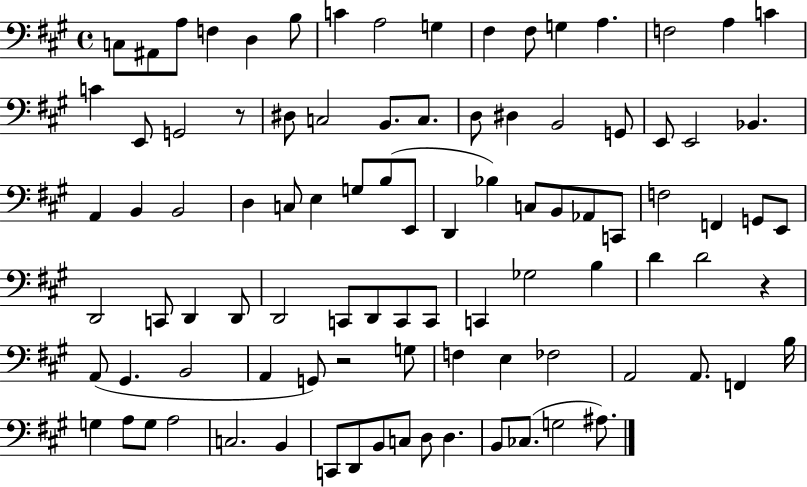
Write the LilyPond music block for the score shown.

{
  \clef bass
  \time 4/4
  \defaultTimeSignature
  \key a \major
  c8 ais,8 a8 f4 d4 b8 | c'4 a2 g4 | fis4 fis8 g4 a4. | f2 a4 c'4 | \break c'4 e,8 g,2 r8 | dis8 c2 b,8. c8. | d8 dis4 b,2 g,8 | e,8 e,2 bes,4. | \break a,4 b,4 b,2 | d4 c8 e4 g8 b8( e,8 | d,4 bes4) c8 b,8 aes,8 c,8 | f2 f,4 g,8 e,8 | \break d,2 c,8 d,4 d,8 | d,2 c,8 d,8 c,8 c,8 | c,4 ges2 b4 | d'4 d'2 r4 | \break a,8( gis,4. b,2 | a,4 g,8) r2 g8 | f4 e4 fes2 | a,2 a,8. f,4 b16 | \break g4 a8 g8 a2 | c2. b,4 | c,8 d,8 b,8 c8 d8 d4. | b,8 ces8.( g2 ais8.) | \break \bar "|."
}